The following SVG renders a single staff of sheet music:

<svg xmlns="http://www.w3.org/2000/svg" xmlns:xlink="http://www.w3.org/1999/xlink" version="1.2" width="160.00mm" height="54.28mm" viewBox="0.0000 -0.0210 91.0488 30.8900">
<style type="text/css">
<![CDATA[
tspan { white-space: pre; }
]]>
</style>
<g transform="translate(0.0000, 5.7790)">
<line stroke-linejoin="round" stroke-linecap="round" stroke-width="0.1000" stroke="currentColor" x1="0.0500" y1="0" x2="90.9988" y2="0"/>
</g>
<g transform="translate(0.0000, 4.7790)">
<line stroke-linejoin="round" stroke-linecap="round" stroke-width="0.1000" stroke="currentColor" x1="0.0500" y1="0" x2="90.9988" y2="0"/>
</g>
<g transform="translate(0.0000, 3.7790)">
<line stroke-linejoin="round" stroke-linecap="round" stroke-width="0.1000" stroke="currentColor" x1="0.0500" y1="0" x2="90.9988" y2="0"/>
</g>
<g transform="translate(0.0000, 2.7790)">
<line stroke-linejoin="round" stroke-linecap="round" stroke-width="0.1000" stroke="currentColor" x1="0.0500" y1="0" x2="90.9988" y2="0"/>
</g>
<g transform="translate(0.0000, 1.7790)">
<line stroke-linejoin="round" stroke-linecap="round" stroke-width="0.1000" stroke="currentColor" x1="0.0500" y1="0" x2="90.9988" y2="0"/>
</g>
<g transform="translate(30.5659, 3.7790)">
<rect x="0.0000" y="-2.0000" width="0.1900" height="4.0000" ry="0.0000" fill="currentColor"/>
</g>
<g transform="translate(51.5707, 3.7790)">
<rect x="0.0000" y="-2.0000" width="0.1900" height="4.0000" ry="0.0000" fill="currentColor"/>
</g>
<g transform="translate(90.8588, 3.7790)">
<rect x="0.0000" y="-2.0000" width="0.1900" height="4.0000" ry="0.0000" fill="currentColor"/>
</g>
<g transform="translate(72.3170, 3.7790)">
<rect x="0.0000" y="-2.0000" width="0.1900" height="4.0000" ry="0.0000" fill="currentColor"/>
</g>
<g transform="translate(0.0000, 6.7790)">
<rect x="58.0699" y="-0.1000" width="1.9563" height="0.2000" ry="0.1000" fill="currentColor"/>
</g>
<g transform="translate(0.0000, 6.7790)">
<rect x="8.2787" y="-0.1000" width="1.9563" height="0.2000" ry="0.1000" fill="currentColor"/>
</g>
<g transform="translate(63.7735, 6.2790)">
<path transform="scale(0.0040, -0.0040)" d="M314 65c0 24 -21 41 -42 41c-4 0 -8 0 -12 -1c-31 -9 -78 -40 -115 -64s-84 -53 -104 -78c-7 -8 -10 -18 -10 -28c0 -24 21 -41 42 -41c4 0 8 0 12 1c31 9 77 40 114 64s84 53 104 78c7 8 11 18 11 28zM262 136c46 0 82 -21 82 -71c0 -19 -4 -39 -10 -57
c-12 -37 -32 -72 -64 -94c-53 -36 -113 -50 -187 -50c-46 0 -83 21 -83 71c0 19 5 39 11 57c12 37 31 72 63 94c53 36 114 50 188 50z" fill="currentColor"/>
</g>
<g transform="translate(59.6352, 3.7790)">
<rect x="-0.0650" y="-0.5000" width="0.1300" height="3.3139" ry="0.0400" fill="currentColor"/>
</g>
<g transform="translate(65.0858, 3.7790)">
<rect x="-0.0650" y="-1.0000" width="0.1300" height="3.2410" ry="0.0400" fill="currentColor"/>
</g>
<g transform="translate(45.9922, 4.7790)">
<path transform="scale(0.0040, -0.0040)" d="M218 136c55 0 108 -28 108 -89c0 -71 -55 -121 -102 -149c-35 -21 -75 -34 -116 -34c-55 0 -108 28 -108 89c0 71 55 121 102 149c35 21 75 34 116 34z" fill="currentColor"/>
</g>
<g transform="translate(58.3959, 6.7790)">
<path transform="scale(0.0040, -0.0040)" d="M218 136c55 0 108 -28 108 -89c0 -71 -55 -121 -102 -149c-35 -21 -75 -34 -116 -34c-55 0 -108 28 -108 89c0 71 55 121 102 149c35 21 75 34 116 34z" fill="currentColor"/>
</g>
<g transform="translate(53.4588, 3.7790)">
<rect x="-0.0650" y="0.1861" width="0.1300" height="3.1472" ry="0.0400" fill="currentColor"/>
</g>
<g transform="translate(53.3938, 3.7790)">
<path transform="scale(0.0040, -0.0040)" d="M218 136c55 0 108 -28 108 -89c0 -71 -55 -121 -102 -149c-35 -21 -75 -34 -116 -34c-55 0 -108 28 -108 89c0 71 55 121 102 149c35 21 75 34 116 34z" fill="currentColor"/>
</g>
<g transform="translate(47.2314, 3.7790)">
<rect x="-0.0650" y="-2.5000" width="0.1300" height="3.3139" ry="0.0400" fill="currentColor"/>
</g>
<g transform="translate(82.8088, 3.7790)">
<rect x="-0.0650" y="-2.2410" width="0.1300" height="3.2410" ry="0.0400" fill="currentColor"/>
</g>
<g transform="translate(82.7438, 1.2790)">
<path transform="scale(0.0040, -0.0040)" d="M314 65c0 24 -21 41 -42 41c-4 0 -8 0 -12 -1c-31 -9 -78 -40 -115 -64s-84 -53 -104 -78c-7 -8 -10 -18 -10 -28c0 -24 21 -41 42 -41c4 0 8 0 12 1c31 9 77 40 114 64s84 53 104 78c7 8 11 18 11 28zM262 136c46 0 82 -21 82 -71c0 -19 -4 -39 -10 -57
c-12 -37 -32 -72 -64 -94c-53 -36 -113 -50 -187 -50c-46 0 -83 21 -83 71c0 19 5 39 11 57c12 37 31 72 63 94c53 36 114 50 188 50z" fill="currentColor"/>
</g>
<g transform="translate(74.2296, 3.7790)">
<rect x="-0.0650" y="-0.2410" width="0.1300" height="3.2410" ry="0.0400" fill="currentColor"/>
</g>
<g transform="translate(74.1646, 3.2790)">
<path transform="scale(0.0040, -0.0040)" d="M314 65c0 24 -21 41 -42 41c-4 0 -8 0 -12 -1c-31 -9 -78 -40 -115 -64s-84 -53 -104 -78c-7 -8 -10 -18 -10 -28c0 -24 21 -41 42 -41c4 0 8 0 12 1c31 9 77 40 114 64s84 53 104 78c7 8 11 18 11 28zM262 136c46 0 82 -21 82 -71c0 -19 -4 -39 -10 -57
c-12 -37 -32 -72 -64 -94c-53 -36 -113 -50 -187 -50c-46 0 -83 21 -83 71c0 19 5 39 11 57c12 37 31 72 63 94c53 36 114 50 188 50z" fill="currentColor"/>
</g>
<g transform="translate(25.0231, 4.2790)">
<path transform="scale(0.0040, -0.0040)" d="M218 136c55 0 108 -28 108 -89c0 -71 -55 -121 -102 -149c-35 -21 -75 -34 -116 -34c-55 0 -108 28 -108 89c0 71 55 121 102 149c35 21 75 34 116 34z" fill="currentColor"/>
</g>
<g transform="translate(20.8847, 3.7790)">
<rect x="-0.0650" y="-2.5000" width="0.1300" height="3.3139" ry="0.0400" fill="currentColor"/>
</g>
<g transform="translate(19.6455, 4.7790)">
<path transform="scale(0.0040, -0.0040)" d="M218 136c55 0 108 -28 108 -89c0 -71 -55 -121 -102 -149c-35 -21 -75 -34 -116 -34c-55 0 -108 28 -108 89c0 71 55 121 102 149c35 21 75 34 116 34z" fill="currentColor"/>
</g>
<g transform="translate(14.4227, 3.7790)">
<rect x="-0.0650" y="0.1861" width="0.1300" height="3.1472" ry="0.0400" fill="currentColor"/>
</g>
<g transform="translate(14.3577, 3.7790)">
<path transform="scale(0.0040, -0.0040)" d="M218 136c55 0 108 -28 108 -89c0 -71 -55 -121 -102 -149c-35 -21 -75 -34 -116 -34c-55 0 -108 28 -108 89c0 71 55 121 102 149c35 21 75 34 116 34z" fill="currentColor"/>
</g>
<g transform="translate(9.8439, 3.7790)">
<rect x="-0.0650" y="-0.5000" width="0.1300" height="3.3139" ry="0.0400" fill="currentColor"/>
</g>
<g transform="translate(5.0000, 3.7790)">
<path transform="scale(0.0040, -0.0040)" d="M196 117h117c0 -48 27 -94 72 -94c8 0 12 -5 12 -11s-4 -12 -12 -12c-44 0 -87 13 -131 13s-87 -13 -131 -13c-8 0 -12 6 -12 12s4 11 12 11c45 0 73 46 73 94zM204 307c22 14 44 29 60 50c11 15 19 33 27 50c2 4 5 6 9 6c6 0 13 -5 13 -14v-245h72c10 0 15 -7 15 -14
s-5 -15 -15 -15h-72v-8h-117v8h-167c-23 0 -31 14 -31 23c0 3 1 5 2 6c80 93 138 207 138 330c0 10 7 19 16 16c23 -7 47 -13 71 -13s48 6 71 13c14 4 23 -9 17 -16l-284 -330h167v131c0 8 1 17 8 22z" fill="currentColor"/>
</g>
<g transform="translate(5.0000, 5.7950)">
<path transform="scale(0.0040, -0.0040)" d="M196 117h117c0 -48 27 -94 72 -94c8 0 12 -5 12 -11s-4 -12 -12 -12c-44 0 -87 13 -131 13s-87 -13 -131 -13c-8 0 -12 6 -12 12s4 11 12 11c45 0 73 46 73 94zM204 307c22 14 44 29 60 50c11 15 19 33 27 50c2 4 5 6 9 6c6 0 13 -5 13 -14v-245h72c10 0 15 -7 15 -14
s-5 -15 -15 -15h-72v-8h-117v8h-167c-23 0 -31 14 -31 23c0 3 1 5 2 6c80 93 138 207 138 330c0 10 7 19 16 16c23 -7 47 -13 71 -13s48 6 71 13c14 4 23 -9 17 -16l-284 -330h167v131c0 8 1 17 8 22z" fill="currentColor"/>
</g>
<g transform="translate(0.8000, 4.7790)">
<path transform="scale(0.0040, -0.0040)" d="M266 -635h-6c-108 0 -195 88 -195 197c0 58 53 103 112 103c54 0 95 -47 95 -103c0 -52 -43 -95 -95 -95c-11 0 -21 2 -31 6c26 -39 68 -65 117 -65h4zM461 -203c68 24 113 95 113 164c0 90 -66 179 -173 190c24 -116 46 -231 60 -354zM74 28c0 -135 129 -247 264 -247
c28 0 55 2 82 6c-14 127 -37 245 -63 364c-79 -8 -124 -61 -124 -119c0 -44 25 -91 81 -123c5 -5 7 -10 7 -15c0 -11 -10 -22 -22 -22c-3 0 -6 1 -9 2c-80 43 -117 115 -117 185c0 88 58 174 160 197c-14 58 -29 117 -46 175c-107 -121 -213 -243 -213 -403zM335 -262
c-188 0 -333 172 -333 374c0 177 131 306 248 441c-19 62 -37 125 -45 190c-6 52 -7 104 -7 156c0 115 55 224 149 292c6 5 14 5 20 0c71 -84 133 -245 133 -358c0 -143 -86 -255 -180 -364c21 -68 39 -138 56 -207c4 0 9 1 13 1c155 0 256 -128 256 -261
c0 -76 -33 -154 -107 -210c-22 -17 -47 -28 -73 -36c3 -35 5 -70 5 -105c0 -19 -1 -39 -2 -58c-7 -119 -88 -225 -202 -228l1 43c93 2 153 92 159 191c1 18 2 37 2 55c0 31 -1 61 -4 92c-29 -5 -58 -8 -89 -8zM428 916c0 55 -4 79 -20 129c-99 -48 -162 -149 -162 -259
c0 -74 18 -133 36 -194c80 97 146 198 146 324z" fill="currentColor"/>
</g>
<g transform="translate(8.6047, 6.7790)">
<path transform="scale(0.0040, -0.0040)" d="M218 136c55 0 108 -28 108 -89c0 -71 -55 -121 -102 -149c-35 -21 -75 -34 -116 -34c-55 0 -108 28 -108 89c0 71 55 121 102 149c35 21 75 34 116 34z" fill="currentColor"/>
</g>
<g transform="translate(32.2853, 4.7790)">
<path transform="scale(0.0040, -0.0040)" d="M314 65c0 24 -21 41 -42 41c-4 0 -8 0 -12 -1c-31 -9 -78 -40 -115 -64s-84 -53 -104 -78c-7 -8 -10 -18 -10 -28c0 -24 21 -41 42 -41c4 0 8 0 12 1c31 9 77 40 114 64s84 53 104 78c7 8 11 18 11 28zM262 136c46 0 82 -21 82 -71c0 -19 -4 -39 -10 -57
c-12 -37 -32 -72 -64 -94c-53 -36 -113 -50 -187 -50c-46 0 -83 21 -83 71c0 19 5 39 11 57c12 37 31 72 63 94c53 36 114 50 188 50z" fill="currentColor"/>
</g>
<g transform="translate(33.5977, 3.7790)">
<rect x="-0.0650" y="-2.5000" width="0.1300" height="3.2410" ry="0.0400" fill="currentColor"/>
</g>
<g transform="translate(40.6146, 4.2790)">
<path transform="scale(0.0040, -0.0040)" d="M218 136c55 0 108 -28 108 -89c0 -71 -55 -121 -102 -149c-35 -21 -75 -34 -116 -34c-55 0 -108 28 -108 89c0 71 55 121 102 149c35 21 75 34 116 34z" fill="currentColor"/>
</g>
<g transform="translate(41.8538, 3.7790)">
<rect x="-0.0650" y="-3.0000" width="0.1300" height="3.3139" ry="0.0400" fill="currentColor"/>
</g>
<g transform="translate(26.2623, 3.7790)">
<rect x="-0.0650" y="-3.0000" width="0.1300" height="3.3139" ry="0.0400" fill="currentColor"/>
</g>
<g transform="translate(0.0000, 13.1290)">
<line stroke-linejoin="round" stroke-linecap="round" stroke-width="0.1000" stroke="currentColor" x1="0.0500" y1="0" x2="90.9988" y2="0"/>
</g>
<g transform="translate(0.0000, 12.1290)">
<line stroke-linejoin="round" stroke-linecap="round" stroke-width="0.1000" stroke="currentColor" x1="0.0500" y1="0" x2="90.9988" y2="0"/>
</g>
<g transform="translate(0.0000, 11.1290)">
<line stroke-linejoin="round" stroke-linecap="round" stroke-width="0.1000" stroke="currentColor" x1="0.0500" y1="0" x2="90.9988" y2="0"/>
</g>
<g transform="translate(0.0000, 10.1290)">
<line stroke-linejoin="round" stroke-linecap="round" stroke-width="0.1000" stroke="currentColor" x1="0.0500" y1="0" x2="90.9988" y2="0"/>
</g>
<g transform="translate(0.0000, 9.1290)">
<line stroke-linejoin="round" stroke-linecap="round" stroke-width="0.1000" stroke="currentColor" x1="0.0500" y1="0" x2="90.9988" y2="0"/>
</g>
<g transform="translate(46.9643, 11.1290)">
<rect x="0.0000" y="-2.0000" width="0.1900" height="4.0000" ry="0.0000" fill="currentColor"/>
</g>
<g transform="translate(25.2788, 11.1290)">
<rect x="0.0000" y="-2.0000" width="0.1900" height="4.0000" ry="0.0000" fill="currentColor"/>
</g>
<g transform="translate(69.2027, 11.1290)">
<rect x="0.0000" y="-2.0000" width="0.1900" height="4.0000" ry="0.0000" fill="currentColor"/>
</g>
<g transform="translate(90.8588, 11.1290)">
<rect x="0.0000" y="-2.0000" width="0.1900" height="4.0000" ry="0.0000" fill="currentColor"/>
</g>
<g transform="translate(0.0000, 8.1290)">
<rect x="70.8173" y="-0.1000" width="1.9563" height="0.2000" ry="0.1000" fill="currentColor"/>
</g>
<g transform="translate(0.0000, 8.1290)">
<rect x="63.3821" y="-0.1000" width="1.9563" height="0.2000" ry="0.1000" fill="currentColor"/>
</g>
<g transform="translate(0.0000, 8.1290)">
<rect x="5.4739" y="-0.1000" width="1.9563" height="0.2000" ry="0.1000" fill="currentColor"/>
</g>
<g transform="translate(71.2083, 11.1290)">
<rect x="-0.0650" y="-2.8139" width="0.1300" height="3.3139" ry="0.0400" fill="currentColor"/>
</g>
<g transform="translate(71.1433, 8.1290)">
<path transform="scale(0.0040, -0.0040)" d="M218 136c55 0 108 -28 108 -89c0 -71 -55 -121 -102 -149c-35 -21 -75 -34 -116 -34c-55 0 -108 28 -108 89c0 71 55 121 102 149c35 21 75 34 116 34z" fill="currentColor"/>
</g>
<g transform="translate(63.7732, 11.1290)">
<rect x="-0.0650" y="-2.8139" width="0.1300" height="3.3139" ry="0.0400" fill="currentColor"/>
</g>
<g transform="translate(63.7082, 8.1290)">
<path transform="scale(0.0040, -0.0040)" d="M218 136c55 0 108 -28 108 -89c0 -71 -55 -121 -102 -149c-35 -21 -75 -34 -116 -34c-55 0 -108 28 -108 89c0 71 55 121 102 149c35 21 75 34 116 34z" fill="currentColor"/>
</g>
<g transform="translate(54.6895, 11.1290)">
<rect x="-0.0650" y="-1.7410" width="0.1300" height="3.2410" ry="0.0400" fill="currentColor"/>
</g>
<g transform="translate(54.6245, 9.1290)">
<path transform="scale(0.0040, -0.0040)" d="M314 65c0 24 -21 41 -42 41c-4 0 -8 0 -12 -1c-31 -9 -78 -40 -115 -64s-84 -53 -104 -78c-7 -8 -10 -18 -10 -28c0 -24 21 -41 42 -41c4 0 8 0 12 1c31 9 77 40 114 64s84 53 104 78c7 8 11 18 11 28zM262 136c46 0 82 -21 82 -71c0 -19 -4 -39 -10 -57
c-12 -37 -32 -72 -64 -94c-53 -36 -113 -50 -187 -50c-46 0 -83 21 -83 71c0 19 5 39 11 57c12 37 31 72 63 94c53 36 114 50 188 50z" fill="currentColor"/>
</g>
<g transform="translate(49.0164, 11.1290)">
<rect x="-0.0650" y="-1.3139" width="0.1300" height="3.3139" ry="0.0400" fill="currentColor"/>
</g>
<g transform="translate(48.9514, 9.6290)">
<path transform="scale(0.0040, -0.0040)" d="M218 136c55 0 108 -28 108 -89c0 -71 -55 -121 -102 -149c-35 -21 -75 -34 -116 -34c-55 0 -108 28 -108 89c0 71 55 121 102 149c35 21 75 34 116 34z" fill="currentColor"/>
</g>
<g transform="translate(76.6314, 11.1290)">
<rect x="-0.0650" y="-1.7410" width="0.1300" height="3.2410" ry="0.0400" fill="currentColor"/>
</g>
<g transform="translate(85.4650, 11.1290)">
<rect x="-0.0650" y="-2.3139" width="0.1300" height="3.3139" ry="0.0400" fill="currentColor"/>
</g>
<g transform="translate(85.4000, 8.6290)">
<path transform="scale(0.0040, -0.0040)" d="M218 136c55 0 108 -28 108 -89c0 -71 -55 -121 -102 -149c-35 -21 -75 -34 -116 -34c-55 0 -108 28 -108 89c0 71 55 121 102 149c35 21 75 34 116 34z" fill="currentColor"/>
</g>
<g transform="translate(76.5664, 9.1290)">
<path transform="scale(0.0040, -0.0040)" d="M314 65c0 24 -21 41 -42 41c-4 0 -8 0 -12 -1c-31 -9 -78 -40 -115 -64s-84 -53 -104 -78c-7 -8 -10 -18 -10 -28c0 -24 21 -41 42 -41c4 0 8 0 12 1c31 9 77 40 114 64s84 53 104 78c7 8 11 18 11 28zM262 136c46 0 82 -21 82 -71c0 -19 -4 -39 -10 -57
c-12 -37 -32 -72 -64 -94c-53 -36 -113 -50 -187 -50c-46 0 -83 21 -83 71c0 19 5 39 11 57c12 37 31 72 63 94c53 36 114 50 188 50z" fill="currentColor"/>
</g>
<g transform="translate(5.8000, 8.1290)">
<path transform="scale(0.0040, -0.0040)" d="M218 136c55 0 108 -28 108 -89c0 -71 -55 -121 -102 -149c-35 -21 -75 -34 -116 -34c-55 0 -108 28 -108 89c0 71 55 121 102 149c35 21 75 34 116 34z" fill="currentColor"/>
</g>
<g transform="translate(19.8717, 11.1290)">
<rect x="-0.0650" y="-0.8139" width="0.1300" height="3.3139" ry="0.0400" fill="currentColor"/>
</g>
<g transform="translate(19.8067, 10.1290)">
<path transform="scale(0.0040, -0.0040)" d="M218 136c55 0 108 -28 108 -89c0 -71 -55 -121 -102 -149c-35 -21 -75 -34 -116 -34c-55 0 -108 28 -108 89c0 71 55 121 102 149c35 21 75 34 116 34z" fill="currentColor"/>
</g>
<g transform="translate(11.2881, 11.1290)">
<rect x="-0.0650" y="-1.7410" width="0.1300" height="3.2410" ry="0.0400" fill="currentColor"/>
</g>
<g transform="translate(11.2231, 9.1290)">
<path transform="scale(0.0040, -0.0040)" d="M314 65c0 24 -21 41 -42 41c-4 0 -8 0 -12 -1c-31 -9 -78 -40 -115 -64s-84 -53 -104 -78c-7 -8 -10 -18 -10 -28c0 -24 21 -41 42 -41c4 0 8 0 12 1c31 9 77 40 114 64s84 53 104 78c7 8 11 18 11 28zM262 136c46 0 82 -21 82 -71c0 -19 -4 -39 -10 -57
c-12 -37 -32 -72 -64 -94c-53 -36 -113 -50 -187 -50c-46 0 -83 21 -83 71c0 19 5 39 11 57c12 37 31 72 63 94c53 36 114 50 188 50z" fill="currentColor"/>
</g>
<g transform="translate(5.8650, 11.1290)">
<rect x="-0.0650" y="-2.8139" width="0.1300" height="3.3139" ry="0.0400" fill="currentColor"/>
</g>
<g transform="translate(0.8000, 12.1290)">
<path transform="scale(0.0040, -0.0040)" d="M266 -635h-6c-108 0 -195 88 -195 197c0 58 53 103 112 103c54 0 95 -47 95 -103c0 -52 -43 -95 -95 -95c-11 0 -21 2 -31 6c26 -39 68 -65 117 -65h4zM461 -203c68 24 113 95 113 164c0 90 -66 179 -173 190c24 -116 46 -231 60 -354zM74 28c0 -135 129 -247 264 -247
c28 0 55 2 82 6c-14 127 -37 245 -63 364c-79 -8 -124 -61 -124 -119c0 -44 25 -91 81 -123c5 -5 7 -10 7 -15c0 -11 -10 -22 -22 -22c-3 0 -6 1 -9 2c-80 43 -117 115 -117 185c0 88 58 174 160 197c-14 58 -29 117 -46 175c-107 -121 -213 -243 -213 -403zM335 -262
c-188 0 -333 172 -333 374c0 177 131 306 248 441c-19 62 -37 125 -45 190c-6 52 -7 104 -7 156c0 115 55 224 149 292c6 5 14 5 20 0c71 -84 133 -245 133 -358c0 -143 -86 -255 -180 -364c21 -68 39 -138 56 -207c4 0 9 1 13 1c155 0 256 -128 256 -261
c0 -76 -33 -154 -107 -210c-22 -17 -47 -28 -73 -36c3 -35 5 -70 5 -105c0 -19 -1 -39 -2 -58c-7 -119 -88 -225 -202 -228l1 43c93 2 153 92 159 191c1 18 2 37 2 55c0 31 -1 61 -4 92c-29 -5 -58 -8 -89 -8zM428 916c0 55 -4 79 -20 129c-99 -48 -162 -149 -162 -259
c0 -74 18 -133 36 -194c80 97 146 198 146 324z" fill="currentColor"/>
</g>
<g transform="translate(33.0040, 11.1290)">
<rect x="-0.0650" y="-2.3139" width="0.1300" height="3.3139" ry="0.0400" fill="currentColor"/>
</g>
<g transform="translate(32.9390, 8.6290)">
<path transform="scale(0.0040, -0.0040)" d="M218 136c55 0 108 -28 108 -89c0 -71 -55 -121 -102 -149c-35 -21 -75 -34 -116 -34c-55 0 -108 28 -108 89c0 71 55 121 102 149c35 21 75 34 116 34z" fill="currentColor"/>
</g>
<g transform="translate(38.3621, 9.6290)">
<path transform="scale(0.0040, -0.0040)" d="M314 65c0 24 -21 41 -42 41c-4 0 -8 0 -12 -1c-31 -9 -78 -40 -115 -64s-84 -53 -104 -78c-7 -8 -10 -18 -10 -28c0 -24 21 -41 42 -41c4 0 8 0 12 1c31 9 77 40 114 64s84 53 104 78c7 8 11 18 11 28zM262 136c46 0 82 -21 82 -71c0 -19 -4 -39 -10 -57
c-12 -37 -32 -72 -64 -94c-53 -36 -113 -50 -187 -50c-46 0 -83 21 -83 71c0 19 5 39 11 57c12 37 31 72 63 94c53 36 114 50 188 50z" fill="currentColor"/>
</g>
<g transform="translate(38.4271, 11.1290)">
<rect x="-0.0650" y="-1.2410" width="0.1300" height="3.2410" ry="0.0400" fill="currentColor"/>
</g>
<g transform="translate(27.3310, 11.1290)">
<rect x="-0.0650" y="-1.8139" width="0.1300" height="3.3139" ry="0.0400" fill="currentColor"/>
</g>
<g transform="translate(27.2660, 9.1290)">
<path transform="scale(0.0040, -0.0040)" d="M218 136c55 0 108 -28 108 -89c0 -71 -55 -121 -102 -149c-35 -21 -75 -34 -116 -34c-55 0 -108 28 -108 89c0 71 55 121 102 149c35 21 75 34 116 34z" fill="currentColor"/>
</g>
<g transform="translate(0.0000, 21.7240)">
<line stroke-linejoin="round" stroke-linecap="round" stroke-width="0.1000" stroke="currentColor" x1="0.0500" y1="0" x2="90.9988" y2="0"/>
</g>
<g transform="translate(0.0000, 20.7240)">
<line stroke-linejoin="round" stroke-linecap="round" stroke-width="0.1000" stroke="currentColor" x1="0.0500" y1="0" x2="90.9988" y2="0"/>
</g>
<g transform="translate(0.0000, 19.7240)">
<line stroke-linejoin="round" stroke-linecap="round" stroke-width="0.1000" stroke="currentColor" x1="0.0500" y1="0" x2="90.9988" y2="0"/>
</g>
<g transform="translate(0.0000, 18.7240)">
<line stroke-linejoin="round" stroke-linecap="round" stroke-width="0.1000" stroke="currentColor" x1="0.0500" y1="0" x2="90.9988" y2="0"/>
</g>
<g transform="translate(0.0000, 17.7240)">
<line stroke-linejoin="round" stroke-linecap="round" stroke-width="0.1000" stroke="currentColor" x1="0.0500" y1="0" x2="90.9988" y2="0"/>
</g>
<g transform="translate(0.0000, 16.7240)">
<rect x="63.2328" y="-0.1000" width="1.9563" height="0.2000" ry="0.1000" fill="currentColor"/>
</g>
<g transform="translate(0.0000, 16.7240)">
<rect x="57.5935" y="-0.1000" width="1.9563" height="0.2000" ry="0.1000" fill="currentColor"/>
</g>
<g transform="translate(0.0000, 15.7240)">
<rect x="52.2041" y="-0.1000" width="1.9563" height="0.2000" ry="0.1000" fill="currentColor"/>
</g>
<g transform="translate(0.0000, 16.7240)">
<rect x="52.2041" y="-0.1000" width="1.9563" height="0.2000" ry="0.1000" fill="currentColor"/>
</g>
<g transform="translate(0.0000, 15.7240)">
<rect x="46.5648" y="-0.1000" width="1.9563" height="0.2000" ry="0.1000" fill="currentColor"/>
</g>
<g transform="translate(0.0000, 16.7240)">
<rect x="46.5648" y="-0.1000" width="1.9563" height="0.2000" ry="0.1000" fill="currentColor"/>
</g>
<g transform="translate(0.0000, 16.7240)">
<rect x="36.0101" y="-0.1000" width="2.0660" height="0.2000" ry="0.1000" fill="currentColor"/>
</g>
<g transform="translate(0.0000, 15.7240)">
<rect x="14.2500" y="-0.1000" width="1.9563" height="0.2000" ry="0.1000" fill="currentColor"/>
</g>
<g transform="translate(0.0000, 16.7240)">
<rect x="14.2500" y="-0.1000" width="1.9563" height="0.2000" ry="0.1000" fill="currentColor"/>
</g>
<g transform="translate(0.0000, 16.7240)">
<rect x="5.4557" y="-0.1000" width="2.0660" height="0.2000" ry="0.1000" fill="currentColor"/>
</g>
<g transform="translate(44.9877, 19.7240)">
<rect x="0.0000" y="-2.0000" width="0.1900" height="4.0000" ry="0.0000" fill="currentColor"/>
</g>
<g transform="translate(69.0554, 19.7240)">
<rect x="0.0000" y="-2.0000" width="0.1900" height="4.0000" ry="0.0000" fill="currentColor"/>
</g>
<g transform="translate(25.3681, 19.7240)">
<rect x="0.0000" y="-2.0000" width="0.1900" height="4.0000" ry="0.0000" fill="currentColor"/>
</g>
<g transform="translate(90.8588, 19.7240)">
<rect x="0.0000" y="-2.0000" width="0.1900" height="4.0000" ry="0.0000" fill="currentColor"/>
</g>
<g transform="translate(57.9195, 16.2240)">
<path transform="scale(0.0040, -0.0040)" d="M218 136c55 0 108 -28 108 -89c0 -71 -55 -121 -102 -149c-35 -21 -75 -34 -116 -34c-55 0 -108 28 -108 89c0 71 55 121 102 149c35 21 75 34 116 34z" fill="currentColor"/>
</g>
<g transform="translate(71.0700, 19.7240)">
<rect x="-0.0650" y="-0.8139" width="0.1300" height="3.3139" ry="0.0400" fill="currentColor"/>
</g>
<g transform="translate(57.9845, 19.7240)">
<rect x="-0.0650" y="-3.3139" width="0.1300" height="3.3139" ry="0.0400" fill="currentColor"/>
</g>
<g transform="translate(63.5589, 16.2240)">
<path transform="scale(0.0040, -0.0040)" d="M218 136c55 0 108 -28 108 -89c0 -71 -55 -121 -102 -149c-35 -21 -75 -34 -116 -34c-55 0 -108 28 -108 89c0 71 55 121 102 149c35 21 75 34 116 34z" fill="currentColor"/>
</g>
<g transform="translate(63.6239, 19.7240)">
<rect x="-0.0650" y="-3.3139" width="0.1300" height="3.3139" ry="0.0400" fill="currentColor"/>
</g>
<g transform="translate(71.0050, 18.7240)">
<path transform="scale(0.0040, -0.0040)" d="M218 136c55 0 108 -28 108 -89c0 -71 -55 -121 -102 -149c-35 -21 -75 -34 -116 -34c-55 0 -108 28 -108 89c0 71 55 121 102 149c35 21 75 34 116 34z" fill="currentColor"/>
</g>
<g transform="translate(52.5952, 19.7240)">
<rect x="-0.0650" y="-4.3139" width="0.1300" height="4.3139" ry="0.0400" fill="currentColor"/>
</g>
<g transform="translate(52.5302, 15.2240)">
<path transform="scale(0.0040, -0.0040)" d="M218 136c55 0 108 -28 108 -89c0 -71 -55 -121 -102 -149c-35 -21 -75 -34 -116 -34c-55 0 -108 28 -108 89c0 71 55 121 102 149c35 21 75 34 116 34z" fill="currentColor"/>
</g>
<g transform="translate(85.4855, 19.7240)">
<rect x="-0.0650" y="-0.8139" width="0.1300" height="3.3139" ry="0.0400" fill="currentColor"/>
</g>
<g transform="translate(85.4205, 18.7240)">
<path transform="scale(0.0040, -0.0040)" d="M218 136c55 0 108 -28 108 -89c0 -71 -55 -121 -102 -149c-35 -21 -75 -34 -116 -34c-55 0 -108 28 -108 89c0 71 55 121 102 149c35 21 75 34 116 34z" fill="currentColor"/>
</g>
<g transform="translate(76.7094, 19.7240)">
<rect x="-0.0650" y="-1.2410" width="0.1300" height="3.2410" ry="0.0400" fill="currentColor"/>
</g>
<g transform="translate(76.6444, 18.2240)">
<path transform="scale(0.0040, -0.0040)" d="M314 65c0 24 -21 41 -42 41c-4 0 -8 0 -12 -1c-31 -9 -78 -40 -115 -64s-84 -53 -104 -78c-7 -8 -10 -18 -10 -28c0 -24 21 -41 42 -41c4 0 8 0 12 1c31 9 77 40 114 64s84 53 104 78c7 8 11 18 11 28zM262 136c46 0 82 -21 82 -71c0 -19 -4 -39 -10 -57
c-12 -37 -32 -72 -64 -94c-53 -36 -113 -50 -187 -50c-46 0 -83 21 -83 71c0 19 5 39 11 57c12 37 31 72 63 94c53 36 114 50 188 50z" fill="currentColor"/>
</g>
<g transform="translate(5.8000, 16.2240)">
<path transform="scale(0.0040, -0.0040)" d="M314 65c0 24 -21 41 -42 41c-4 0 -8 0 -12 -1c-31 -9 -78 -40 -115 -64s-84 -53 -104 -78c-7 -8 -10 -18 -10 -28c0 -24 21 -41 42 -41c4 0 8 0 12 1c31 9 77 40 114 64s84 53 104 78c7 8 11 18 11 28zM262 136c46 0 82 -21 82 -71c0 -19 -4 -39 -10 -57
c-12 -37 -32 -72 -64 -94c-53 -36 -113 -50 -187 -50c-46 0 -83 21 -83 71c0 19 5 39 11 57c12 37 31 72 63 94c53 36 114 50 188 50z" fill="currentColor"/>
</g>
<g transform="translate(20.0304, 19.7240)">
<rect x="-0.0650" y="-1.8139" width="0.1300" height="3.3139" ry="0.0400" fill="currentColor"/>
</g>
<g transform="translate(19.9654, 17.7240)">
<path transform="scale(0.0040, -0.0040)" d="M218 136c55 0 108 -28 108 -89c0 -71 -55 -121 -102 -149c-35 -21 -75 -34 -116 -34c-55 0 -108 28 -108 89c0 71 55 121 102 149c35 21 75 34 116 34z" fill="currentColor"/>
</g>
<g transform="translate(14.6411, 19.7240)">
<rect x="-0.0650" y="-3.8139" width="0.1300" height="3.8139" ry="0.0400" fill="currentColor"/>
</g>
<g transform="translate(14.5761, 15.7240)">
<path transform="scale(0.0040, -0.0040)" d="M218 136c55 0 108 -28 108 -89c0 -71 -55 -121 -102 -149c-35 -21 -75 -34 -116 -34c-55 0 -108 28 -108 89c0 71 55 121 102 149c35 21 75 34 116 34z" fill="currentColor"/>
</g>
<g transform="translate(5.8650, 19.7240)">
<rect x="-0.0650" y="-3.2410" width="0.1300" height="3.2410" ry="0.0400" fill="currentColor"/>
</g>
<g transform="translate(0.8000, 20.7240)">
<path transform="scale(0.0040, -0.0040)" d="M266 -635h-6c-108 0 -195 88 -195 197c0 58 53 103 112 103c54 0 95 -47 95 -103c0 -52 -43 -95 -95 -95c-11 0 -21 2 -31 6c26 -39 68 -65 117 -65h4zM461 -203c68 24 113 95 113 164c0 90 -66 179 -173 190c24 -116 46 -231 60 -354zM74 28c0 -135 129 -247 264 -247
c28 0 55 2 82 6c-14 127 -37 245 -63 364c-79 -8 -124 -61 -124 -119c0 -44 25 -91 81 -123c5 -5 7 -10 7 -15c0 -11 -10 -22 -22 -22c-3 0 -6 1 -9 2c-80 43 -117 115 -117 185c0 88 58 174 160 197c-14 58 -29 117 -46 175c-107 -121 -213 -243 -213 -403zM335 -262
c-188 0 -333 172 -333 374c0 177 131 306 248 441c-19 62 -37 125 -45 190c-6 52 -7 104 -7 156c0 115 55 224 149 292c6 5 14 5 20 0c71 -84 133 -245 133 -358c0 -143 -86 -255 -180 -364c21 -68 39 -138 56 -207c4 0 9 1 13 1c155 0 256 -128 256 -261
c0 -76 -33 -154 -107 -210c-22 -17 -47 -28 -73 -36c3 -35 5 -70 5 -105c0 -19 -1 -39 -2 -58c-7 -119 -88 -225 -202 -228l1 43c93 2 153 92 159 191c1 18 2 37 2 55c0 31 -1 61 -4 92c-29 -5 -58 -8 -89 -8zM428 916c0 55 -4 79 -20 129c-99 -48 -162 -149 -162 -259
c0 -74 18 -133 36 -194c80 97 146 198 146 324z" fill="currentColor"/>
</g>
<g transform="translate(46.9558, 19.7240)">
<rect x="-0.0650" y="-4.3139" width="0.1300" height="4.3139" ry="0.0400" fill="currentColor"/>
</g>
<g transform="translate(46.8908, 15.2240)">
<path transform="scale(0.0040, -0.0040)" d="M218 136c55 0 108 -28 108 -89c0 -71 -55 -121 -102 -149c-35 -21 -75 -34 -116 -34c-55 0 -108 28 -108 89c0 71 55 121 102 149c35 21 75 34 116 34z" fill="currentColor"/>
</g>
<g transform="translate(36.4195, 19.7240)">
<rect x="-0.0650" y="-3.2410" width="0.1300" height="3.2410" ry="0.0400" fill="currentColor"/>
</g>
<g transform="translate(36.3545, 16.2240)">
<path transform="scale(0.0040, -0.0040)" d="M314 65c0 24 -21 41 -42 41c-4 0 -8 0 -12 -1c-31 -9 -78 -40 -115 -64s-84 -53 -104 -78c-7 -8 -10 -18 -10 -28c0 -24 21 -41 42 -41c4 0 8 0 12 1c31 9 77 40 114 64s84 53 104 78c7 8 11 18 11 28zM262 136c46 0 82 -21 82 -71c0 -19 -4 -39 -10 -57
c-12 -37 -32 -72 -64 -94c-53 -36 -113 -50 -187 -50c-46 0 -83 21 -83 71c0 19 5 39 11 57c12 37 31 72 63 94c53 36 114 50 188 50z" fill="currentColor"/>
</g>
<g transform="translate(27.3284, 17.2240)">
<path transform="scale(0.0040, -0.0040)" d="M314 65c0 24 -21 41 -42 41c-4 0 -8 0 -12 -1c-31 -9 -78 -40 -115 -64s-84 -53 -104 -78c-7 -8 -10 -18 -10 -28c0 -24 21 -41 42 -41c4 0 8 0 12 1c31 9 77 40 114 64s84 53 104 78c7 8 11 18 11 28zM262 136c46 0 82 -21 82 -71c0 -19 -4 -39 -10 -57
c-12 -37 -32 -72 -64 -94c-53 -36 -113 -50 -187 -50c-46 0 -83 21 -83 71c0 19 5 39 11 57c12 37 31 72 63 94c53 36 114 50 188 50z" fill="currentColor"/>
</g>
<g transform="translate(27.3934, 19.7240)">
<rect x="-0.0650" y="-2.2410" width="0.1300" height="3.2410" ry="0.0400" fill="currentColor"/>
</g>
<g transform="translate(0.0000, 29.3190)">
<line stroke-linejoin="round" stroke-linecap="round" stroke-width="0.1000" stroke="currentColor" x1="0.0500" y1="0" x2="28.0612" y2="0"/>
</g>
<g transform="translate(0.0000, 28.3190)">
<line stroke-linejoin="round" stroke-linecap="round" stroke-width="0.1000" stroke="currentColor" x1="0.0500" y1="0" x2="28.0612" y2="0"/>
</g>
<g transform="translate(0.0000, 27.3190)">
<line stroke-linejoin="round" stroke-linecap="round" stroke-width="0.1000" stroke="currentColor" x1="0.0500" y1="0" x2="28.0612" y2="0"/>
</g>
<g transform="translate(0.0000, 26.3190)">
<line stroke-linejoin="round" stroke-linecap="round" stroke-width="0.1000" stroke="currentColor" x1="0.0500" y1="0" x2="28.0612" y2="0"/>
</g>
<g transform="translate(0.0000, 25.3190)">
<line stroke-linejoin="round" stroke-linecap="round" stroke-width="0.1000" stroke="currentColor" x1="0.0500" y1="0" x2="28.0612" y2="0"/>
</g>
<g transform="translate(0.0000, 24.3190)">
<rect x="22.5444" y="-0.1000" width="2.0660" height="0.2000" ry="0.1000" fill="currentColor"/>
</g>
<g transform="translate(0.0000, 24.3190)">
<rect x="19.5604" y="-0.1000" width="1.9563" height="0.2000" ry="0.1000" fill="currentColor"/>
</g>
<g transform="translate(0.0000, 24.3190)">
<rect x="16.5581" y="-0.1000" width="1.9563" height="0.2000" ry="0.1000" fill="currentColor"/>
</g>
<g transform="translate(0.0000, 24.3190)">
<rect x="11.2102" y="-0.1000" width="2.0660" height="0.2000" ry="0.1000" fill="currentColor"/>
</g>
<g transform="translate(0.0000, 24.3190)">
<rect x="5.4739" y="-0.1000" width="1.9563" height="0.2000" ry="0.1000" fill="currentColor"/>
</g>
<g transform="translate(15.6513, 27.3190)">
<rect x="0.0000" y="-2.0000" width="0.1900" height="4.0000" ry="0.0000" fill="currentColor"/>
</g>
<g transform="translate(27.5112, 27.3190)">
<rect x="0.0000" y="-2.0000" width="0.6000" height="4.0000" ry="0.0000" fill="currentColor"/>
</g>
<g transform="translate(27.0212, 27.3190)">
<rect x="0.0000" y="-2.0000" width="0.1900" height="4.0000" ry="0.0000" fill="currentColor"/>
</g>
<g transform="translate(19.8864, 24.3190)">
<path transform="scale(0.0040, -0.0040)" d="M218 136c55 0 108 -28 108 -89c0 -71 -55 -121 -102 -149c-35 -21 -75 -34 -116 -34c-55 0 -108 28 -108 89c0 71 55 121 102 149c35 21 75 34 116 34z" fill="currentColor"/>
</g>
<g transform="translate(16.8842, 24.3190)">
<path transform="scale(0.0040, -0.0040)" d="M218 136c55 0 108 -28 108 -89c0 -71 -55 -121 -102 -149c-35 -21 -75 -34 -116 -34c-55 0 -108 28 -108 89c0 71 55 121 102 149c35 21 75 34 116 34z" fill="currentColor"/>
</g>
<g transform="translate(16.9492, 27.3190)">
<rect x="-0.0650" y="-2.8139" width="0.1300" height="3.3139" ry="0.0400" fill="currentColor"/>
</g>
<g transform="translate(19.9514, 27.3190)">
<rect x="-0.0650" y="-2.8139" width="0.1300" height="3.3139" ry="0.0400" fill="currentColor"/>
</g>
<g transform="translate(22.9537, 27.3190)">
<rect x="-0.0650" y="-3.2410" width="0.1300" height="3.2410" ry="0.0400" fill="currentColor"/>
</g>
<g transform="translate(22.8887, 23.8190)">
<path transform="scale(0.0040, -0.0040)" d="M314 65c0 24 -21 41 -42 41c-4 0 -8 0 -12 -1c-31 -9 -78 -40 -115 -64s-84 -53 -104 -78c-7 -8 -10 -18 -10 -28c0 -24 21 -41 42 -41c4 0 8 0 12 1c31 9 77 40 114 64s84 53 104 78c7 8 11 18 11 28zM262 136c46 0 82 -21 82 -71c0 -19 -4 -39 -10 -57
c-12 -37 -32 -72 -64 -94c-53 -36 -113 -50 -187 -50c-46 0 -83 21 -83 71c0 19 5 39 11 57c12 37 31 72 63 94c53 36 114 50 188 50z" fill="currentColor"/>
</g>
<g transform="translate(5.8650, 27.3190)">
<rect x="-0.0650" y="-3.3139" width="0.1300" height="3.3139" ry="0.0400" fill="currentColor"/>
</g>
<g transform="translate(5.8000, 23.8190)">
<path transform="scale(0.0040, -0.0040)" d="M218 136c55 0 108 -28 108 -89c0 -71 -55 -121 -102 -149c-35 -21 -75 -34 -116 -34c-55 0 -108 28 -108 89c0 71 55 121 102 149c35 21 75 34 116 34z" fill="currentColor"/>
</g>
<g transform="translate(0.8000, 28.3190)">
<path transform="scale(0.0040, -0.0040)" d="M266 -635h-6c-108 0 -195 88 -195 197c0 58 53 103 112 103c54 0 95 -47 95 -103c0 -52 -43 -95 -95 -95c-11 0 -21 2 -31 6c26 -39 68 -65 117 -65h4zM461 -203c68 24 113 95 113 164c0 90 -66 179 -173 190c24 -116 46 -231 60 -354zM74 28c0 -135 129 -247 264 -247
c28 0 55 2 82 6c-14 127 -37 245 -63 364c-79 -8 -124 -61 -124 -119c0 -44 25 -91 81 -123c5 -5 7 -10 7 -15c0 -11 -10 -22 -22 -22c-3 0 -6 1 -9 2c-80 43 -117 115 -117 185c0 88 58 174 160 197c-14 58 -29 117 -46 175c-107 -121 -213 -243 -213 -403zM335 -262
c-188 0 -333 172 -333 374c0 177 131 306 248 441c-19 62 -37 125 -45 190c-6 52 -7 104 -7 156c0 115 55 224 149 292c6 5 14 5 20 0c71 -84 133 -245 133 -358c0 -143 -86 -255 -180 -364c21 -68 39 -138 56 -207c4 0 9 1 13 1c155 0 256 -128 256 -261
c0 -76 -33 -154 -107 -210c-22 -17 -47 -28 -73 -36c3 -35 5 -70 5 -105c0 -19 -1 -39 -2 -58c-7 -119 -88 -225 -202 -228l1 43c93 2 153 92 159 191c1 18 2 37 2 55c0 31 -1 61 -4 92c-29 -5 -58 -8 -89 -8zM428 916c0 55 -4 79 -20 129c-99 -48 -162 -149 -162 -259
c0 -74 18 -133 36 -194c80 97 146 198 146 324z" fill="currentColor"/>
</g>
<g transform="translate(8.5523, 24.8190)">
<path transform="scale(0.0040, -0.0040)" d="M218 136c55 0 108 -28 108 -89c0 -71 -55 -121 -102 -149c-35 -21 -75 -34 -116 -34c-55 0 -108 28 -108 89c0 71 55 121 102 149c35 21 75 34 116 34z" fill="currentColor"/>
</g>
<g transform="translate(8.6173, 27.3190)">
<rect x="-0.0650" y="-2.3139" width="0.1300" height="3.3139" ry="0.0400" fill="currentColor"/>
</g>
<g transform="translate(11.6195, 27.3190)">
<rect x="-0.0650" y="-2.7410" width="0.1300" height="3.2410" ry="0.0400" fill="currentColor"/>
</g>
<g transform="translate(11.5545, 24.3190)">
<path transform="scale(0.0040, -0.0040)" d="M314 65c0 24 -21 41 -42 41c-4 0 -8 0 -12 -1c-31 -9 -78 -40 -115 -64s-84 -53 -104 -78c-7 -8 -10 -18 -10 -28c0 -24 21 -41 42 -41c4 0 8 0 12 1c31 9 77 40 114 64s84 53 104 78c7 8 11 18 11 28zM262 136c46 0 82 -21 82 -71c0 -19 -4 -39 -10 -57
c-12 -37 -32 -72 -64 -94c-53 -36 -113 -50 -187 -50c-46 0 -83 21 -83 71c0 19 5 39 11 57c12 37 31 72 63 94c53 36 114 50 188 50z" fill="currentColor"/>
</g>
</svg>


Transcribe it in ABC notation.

X:1
T:
M:4/4
L:1/8
K:C
C2 B2 G2 A2 | G4 A2 G2 | B2 C2 D4 | c4 g4 |
a2 f4 d2 | f2 g2 e4 | e2 f4 a2 | a2 f4 g2 |
b4 c'2 f2 | g4 b4 | d'2 d'2 b2 b2 | d2 e4 d2 |
b2 g2 a4 | a2 a2 b4 |]